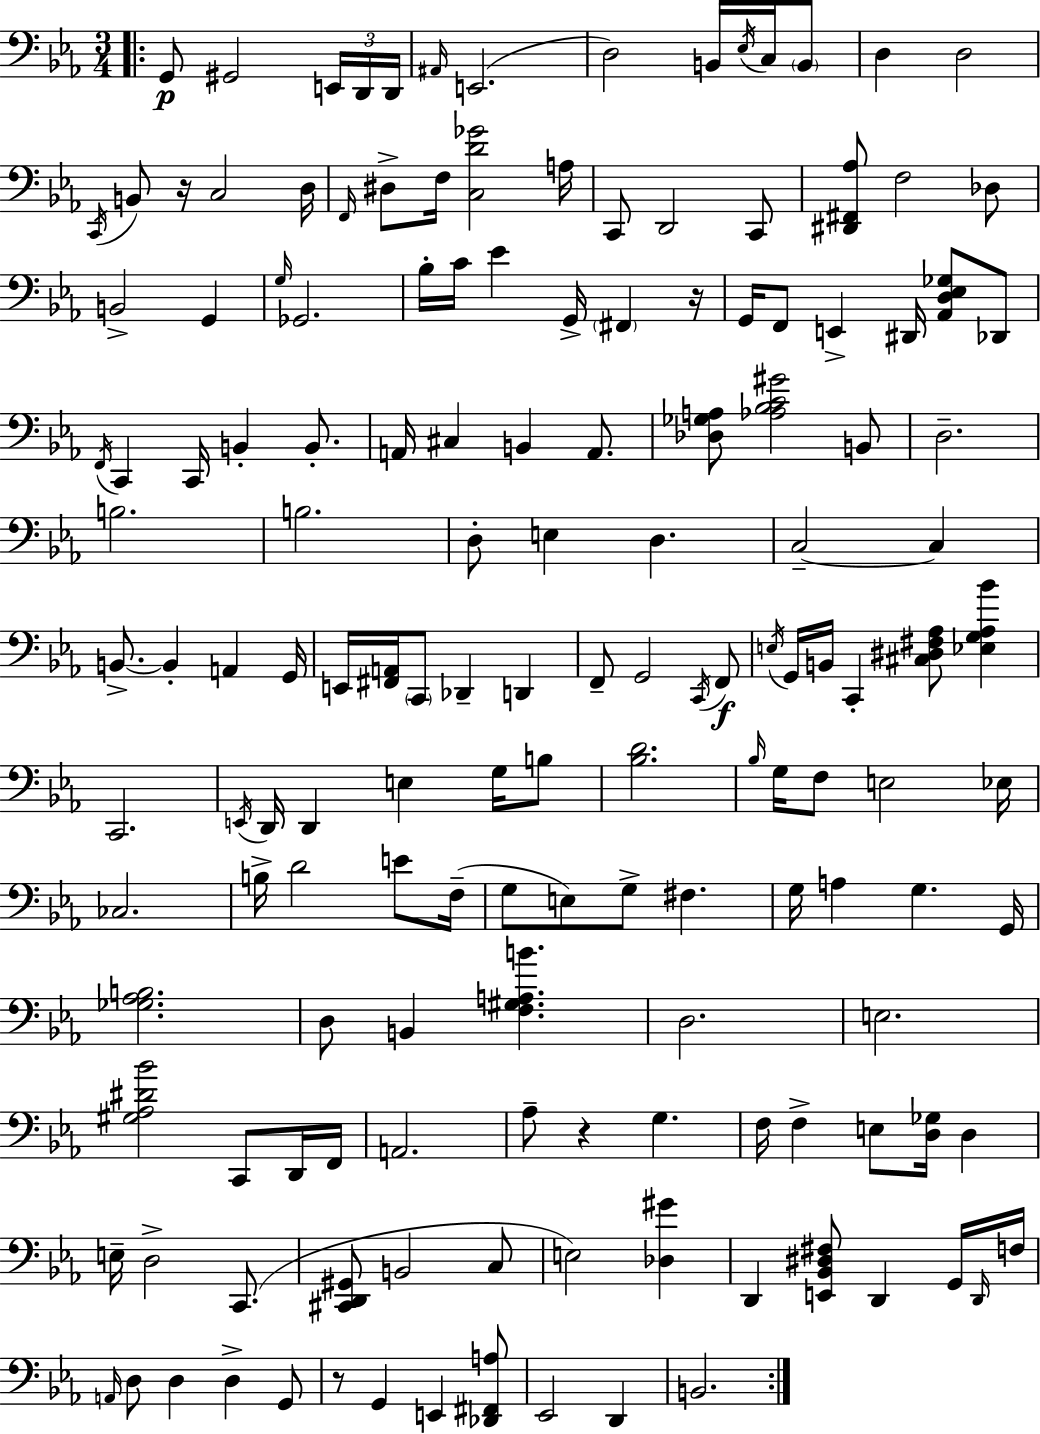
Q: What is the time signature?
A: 3/4